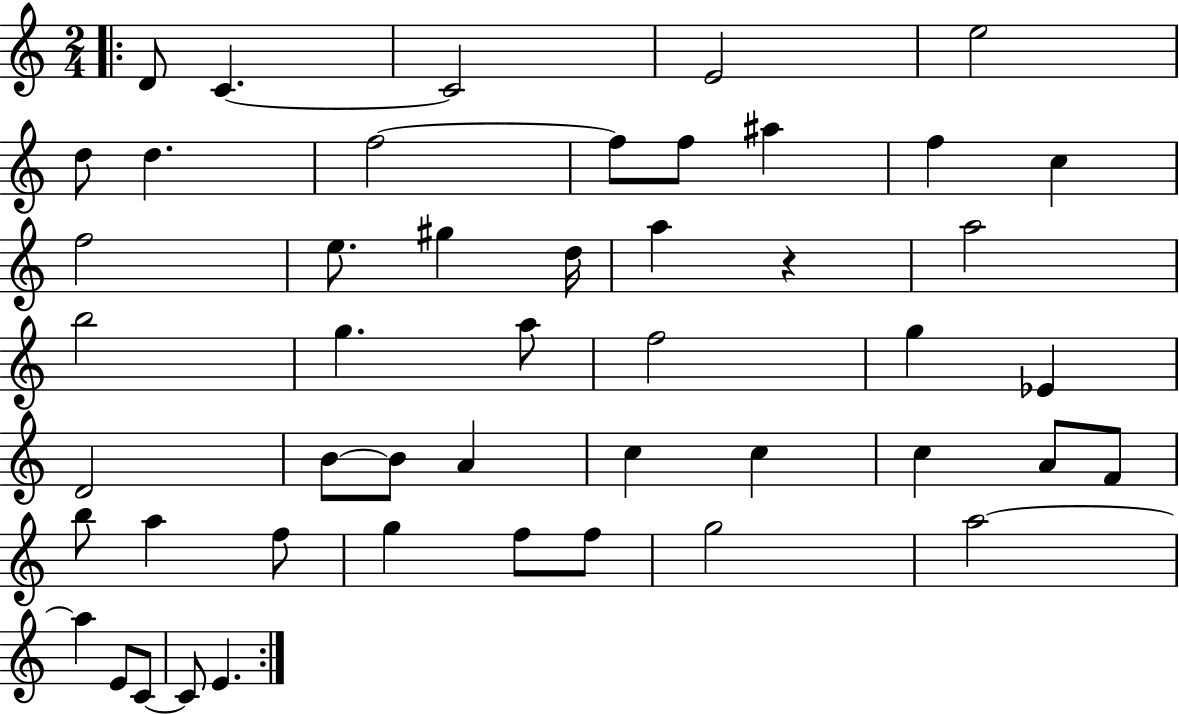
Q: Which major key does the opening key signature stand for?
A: C major